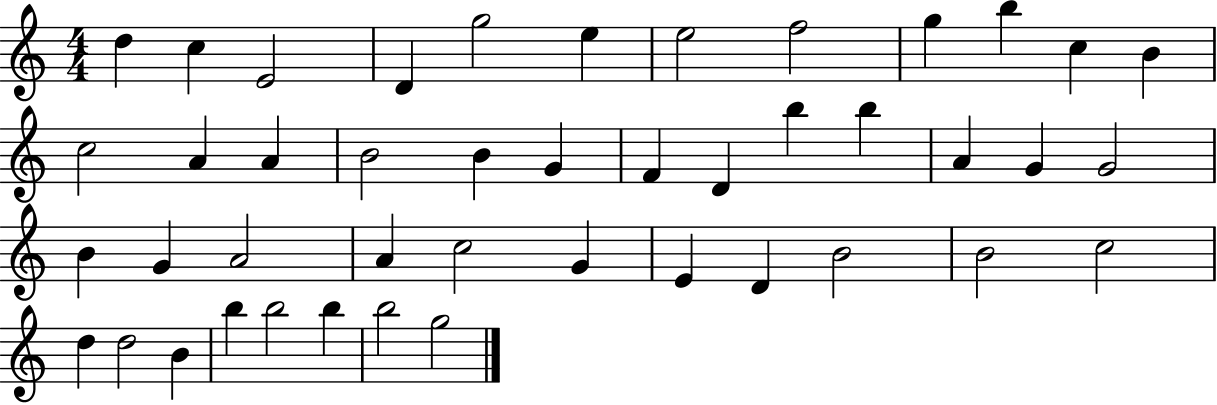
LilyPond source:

{
  \clef treble
  \numericTimeSignature
  \time 4/4
  \key c \major
  d''4 c''4 e'2 | d'4 g''2 e''4 | e''2 f''2 | g''4 b''4 c''4 b'4 | \break c''2 a'4 a'4 | b'2 b'4 g'4 | f'4 d'4 b''4 b''4 | a'4 g'4 g'2 | \break b'4 g'4 a'2 | a'4 c''2 g'4 | e'4 d'4 b'2 | b'2 c''2 | \break d''4 d''2 b'4 | b''4 b''2 b''4 | b''2 g''2 | \bar "|."
}